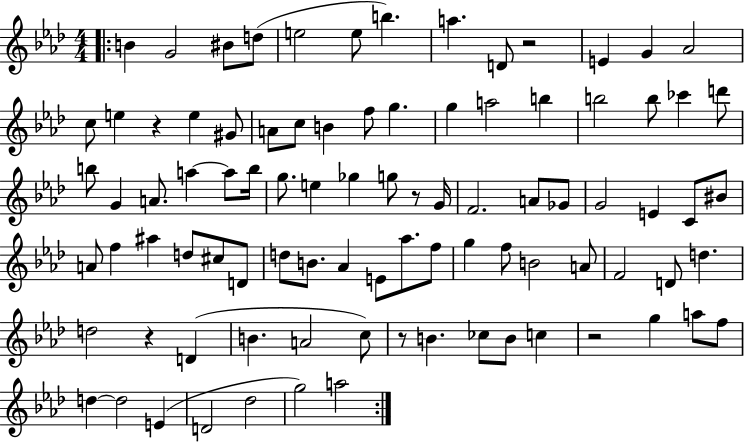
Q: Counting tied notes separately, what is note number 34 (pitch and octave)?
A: B5